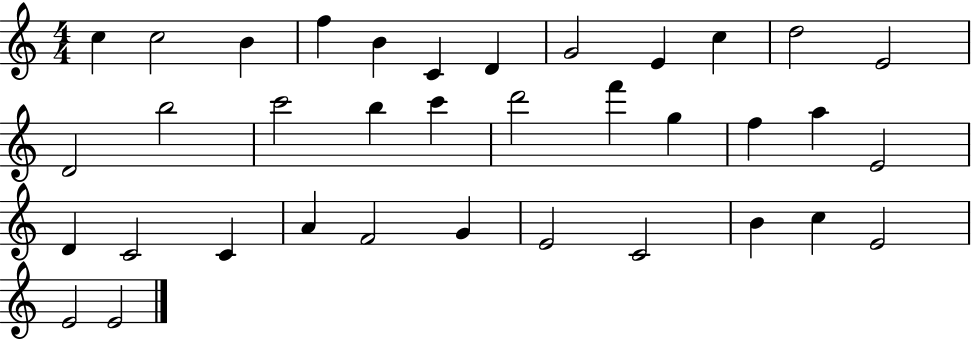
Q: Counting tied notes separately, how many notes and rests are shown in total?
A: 36